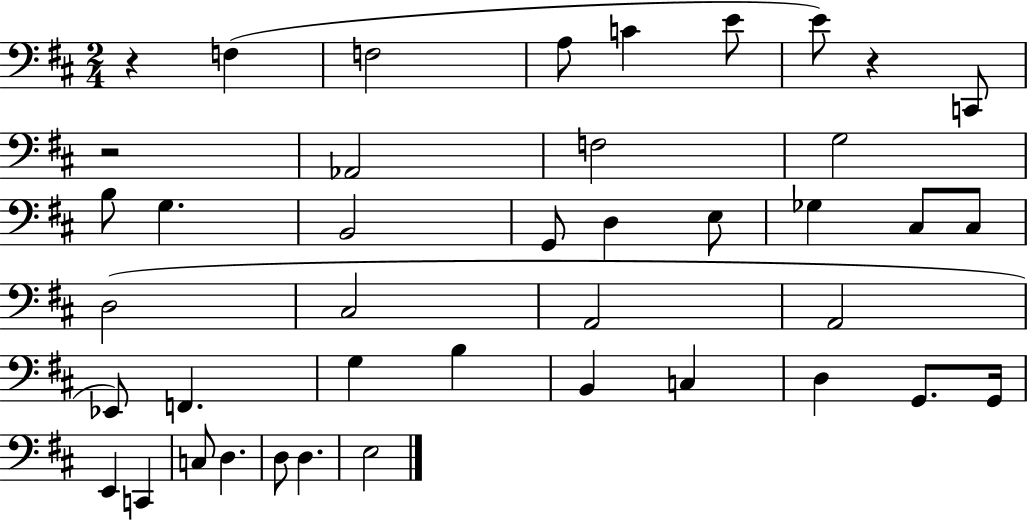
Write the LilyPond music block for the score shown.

{
  \clef bass
  \numericTimeSignature
  \time 2/4
  \key d \major
  r4 f4( | f2 | a8 c'4 e'8 | e'8) r4 c,8 | \break r2 | aes,2 | f2 | g2 | \break b8 g4. | b,2 | g,8 d4 e8 | ges4 cis8 cis8 | \break d2( | cis2 | a,2 | a,2 | \break ees,8) f,4. | g4 b4 | b,4 c4 | d4 g,8. g,16 | \break e,4 c,4 | c8 d4. | d8 d4. | e2 | \break \bar "|."
}